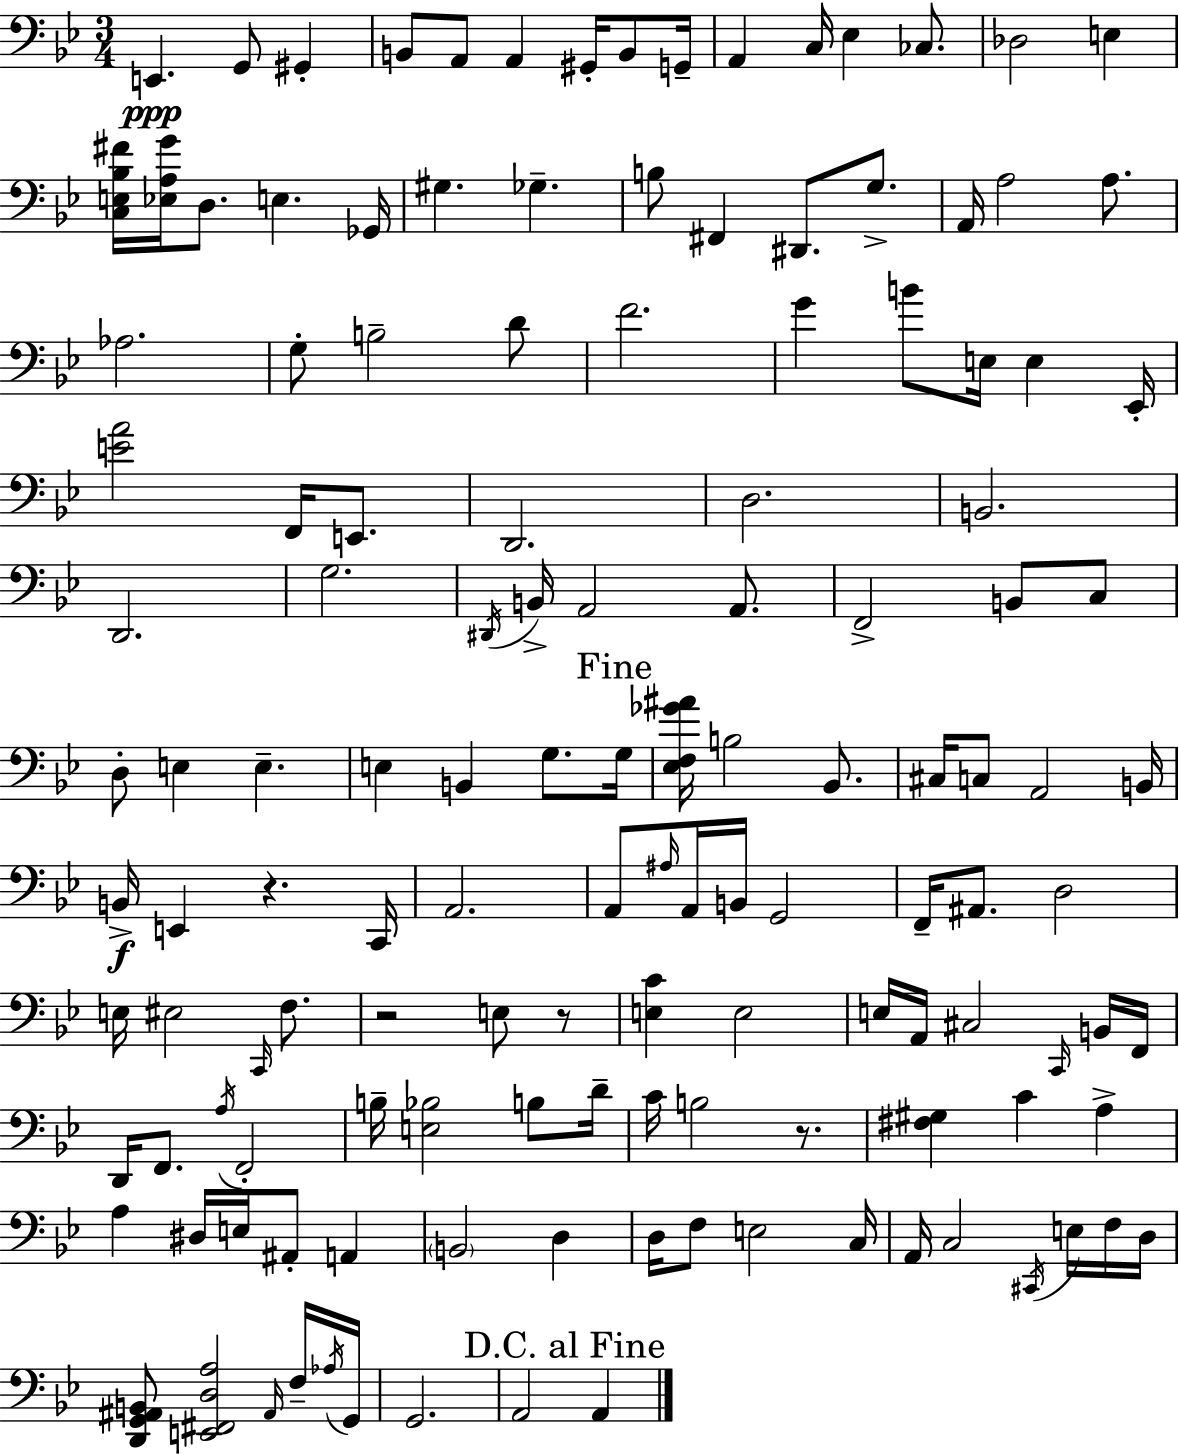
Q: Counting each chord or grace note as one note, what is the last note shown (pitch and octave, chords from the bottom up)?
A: A2